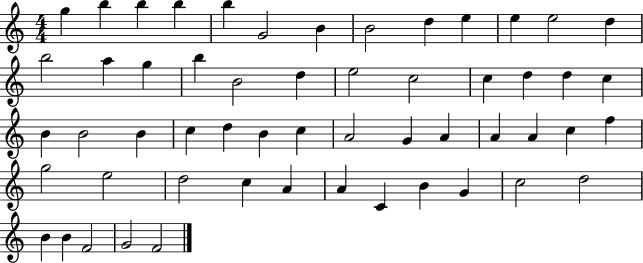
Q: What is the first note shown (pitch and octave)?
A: G5